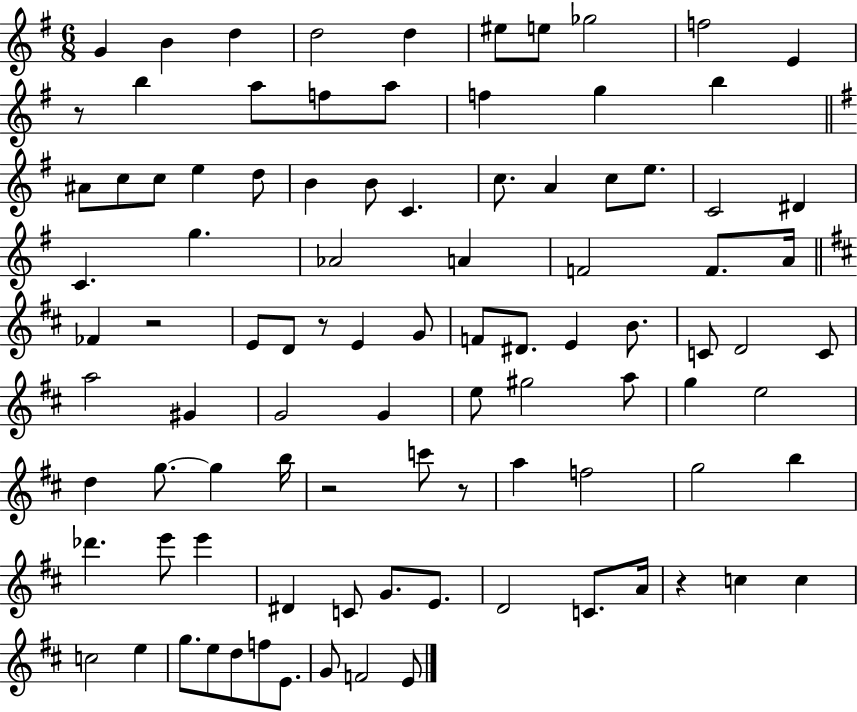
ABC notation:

X:1
T:
M:6/8
L:1/8
K:G
G2 B2 d2 | d4 d2 | ^e =e _g4 | =f4 E2 |
z b2 a =f a | =f2 g2 b2 ||
K:Em
^A c c e2 d | B2 B C3 | c3/2 A2 c e3/2 | C4 ^D2 |
C3 g3 | _A4 =A2 | =F4 =F3/2 A/2 ||
K:D
_F2 z4 | E D z E2 G | =F ^D3/2 E2 B3/2 | =C D4 =C |
a4 ^G2 | G4 G2 | e ^g4 a | g2 e4 |
d2 g3/2- g2 b/2 | z4 =c' z | a2 =f4 | g4 b2 |
_d'3 e' e'2 | ^D2 =C G3/2 E3/2 | D4 =C3/2 A/2 | z2 =c2 =c2 |
=c4 e2 | g3/2 e d =f E3/2 | G =F4 E |]